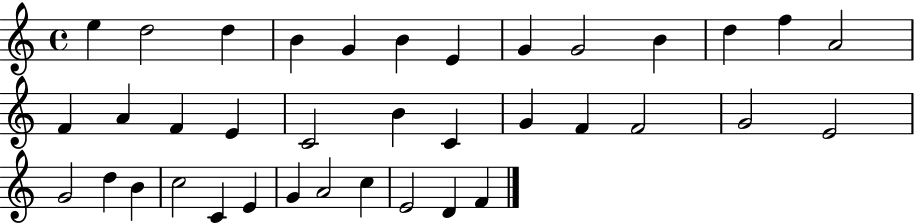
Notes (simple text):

E5/q D5/h D5/q B4/q G4/q B4/q E4/q G4/q G4/h B4/q D5/q F5/q A4/h F4/q A4/q F4/q E4/q C4/h B4/q C4/q G4/q F4/q F4/h G4/h E4/h G4/h D5/q B4/q C5/h C4/q E4/q G4/q A4/h C5/q E4/h D4/q F4/q